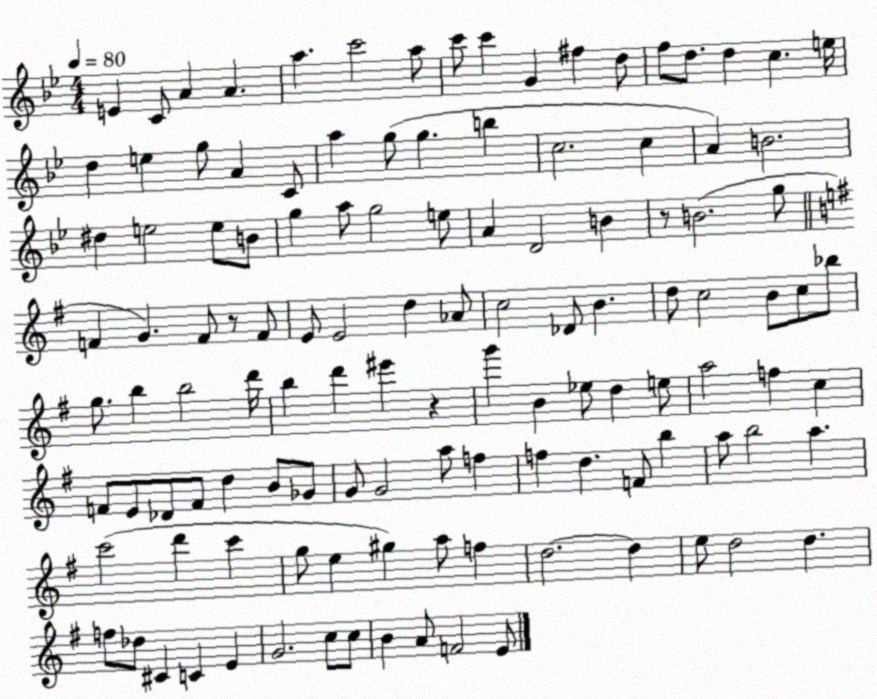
X:1
T:
M:4/4
L:1/8
Q:1/4=80
K:Bb
=E2 C A2 A3 | a3 c'4 a | c' c'2 G2 ^f2 d | f d3/2 d2 c3 =e/2 |
d2 =e2 g A2 C | a2 (g g3 =b2 | c6 c2 | A2) =B6 |
^d2 =e4 =e =B | g2 a g4 =e | A2 D4 =B2 | z (=B6 g ||
K:G
=F2 G3) =F z =F | E E4 d2 _A | c4 _D B3 | d c4 B c _b |
g3/2 b2 b4 d'/2 | b2 d'2 ^e'2 z2 | g'2 B2 _e d2 =e | a4 =f2 c2 |
=F E _D =F =d2 B _G | G G4 a =f2 | =f2 d3 =F b2 | a b4 a3 |
(c'4 d'2 c'2 | g e2 ^g2) a =f2 | d6- d2 | e d4 d3 |
=f _d ^C2 =C2 E2 | G6 c c | B2 A =F4 E |]